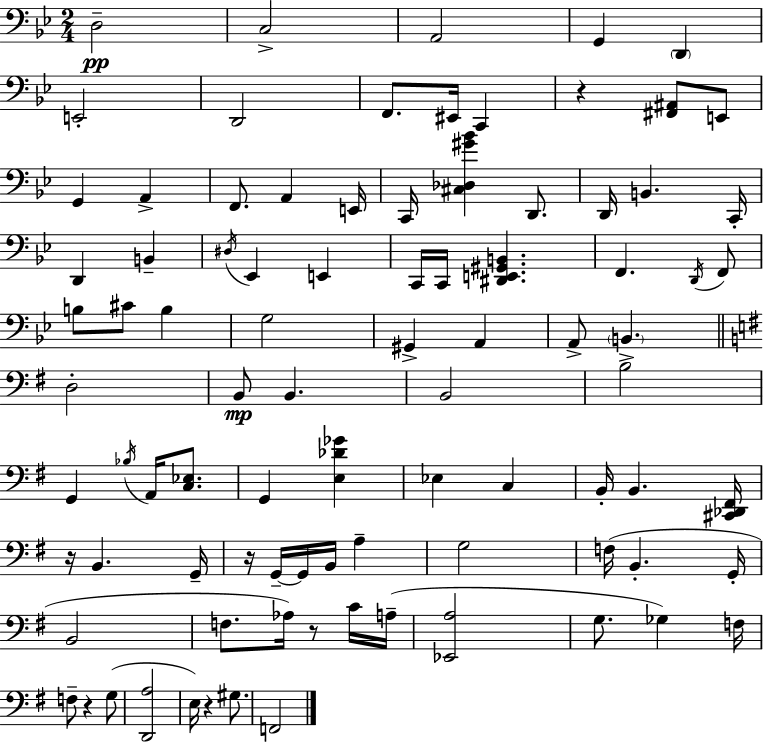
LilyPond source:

{
  \clef bass
  \numericTimeSignature
  \time 2/4
  \key bes \major
  d2--\pp | c2-> | a,2 | g,4 \parenthesize d,4 | \break e,2-. | d,2 | f,8. eis,16 c,4 | r4 <fis, ais,>8 e,8 | \break g,4 a,4-> | f,8. a,4 e,16 | c,16 <cis des gis' bes'>4 d,8. | d,16 b,4. c,16-. | \break d,4 b,4-- | \acciaccatura { dis16 } ees,4 e,4 | c,16 c,16 <dis, e, gis, b,>4. | f,4. \acciaccatura { d,16 } f,8 | \break b8 cis'8 b4 | g2 | gis,4-> a,4 | a,8-> \parenthesize b,4.-> | \break \bar "||" \break \key g \major d2-. | b,8\mp b,4. | b,2 | b2 | \break g,4 \acciaccatura { bes16 } a,16 <c ees>8. | g,4 <e des' ges'>4 | ees4 c4 | b,16-. b,4. <cis, des, fis,>16 | \break r16 b,4. g,16-- | r16 g,16--~ g,16 b,16 a4-- | g2 | f16( b,4.-. g,16-. | \break b,2 | f8. aes16) r8 c'16 a16--( | <ees, a>2 | g8. ges4) f16 | \break f8-- r4 g8( | <d, a>2 | e16) r4 gis8. | f,2 | \break \bar "|."
}